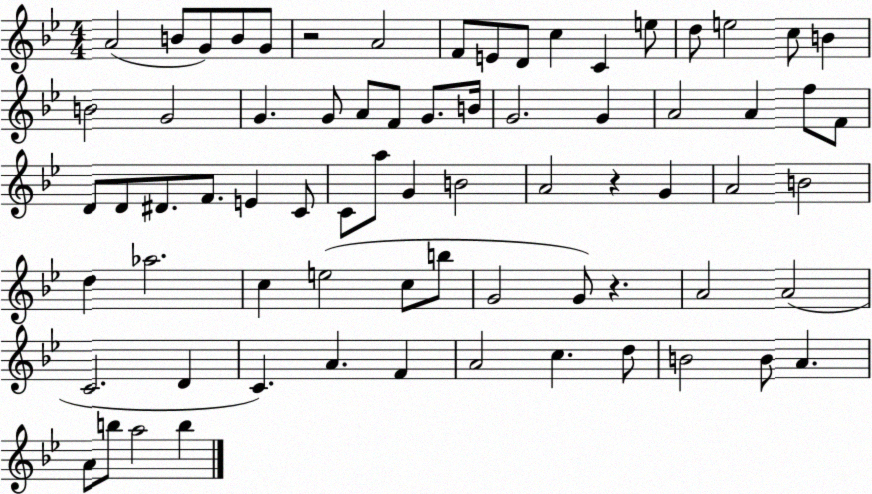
X:1
T:
M:4/4
L:1/8
K:Bb
(A4 =B G) =B G | z4 A4 | F =E D c2 C2 =e | d =e4 c =B2 |
=B4 G4 | G3 G A F G3/2 =B/2 | G6 G2 | A4 A2 f F |
D D ^D3/2 F3/2 =E2 C | C a G2 =B4 | A4 z2 G2 | A4 =B4 |
d2 _a6 | c2 (=e4 c =b | G4 G) z3 | A4 (A4 |
C6 D2 | C3) A3 F2 | A4 c3 d | =B4 =B A3 |
A =b a4 =b2 |]